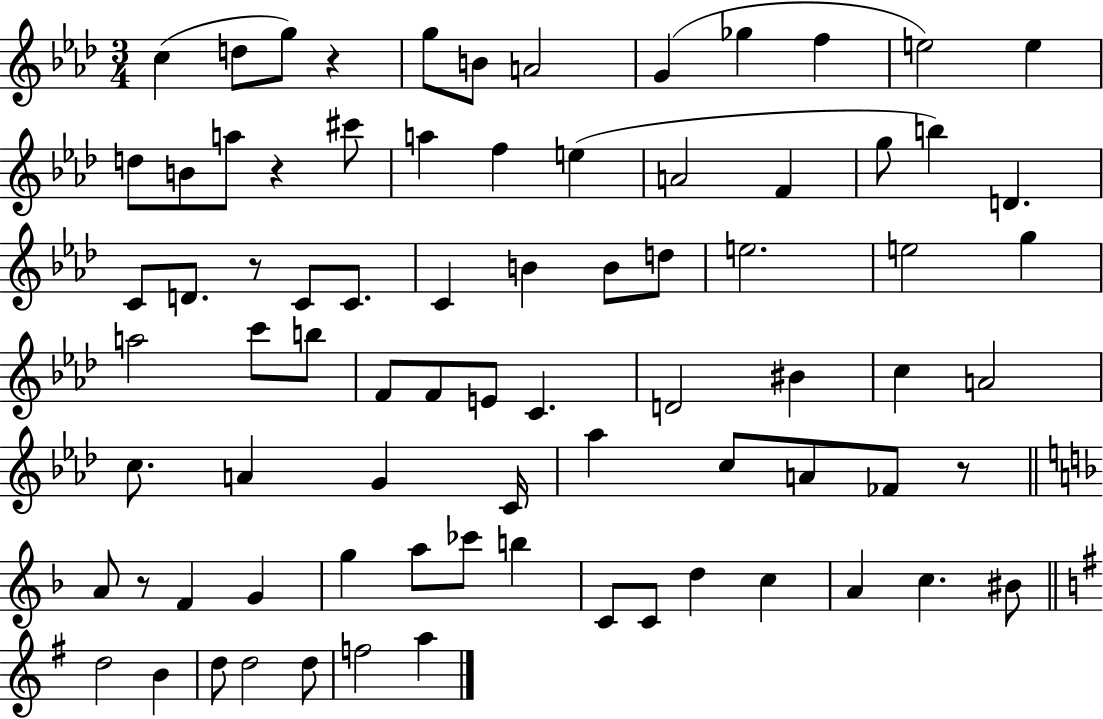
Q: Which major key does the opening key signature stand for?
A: Ab major